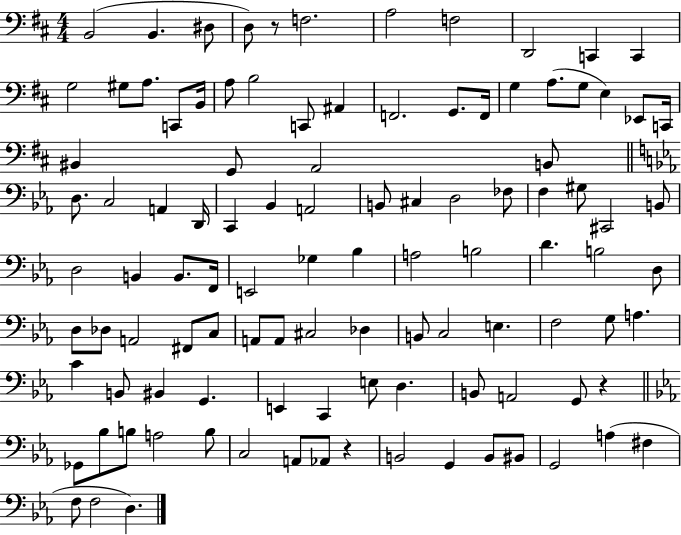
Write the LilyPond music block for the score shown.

{
  \clef bass
  \numericTimeSignature
  \time 4/4
  \key d \major
  b,2( b,4. dis8 | d8) r8 f2. | a2 f2 | d,2 c,4 c,4 | \break g2 gis8 a8. c,8 b,16 | a8 b2 c,8 ais,4 | f,2. g,8. f,16 | g4 a8.( g8 e4) ees,8 c,16 | \break bis,4 g,8 a,2 b,8 | \bar "||" \break \key c \minor d8. c2 a,4 d,16 | c,4 bes,4 a,2 | b,8 cis4 d2 fes8 | f4 gis8 cis,2 b,8 | \break d2 b,4 b,8. f,16 | e,2 ges4 bes4 | a2 b2 | d'4. b2 d8 | \break d8 des8 a,2 fis,8 c8 | a,8 a,8 cis2 des4 | b,8 c2 e4. | f2 g8 a4. | \break c'4 b,8 bis,4 g,4. | e,4 c,4 e8 d4. | b,8 a,2 g,8 r4 | \bar "||" \break \key ees \major ges,8 bes8 b8 a2 b8 | c2 a,8 aes,8 r4 | b,2 g,4 b,8 bis,8 | g,2 a4( fis4 | \break f8 f2 d4.) | \bar "|."
}